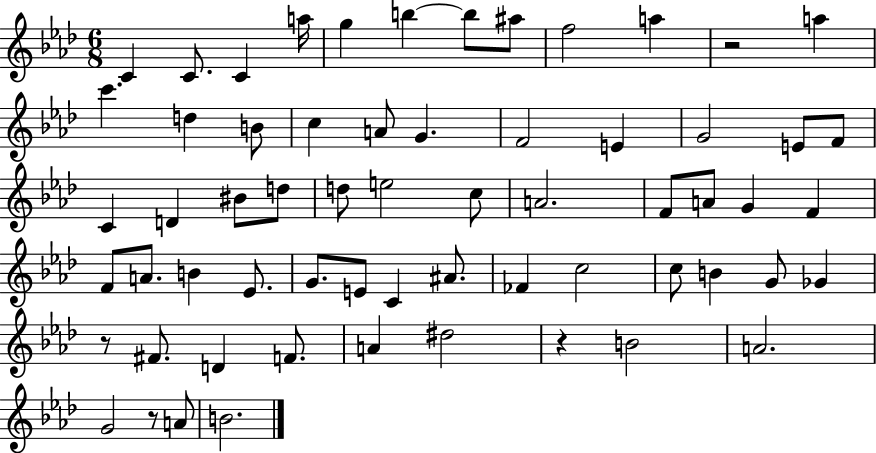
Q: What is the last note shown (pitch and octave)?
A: B4